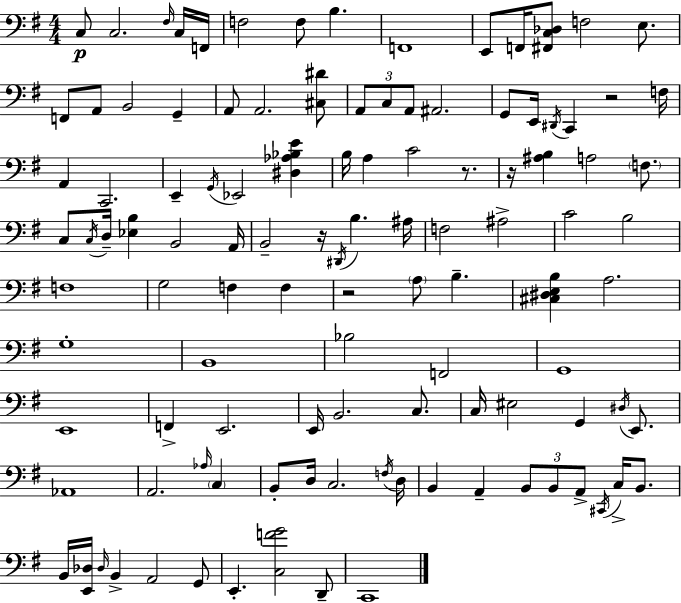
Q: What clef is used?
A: bass